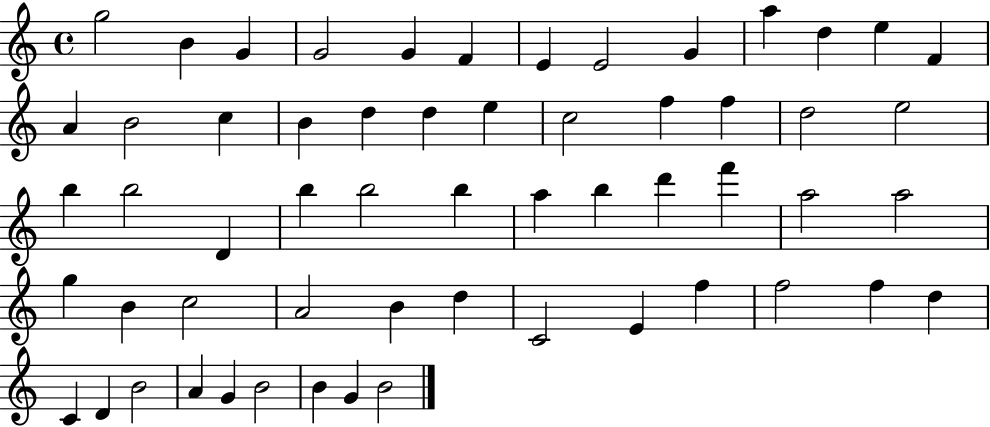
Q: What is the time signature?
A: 4/4